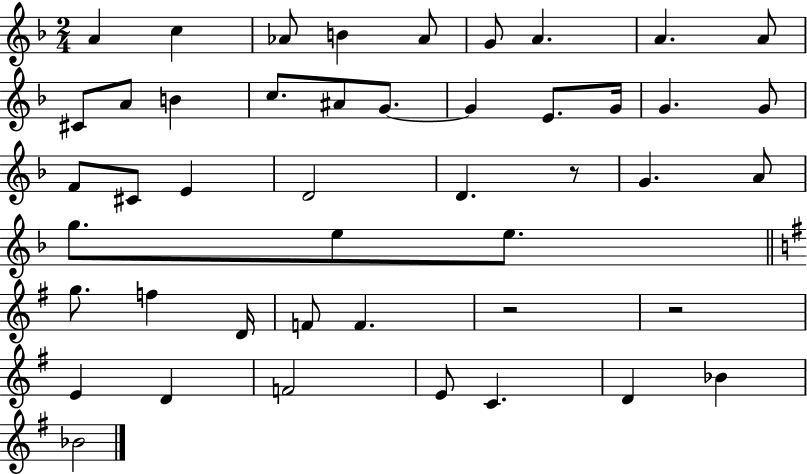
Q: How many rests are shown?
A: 3